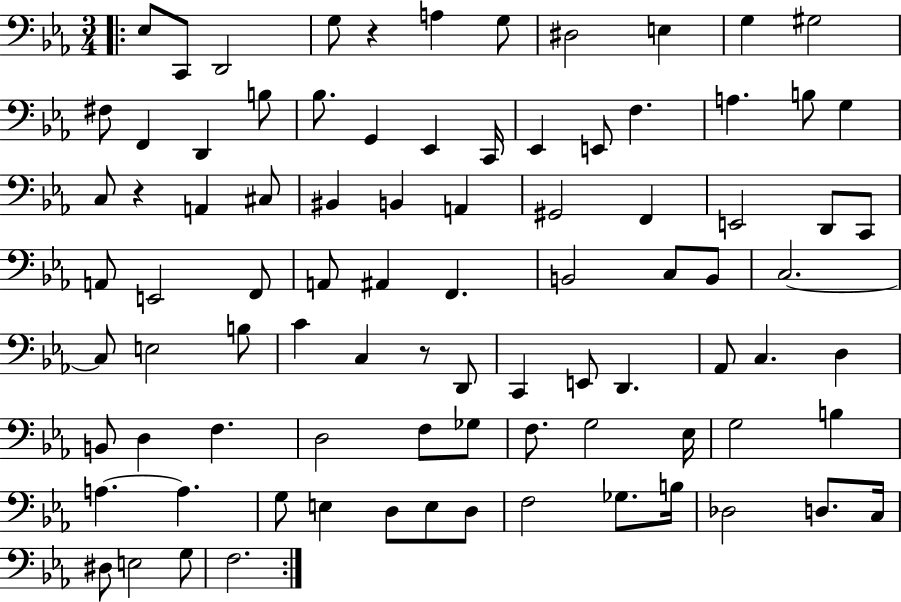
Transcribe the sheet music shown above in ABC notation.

X:1
T:
M:3/4
L:1/8
K:Eb clef=bass
|: E, C,, D,,4 | G, z2 =A,2 G, | ^D,4 =E,2 | G,2 ^G,4 |
^F, =F,,2 D,,2 =B, | B,3/2 G,,2 E,,2 C,,/2 | E,,2 =E,, F,3 | =A,3 =B, G,2 |
C, z2 =A,,2 ^C, | ^B,,2 =B,,2 =A,,2 | ^G,,4 F,,2 | =E,,4 D,, C,, |
=A,, =E,,4 F,, | =A,, ^A,,2 F,,3 | =B,,4 C, =B,, | C,6- |
C, =E,4 =B, | C2 C,2 z D,, | C,,2 =E,, D,,3 | A,, C,3 D,2 |
=B,, D,2 F,3 | D,4 F, _G, | F,3/2 G,4 E,/2 | G,4 =B,2 |
=A,3- =A,3 | G, =E,2 D, =E, D, | F,4 _G,3/2 =B,/2 | _D,4 =D,3/2 C,/2 |
^D, =E,4 G, | F,6 :|